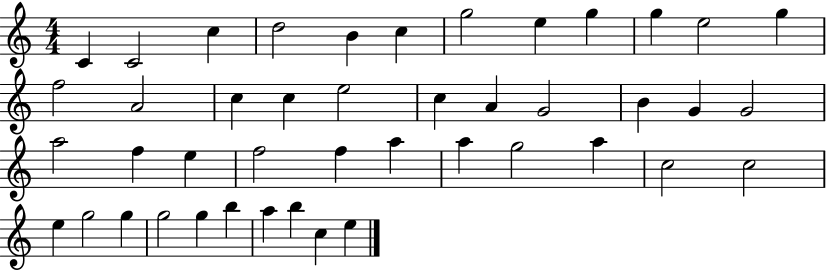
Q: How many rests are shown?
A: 0